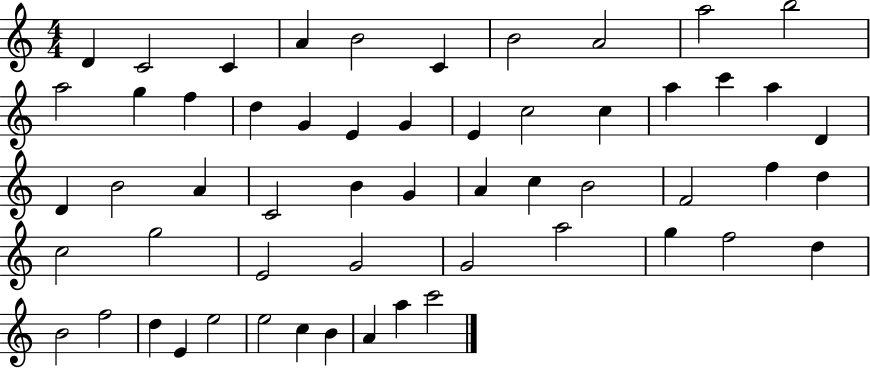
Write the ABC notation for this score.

X:1
T:
M:4/4
L:1/8
K:C
D2 C4 C2 | A2 B4 C2 | B4 A4 | a4 b4 |
a4 g2 f2 | d2 G2 E2 G2 | E2 c4 c2 | a2 c'2 a2 D2 |
D2 B4 A2 | C4 B2 G2 | A2 c2 B4 | F4 f2 d2 |
c4 g4 | E4 G4 | G4 a4 | g2 f4 d2 |
B4 f4 | d2 E2 e4 | e4 c2 B2 | A2 a2 c'4 |]